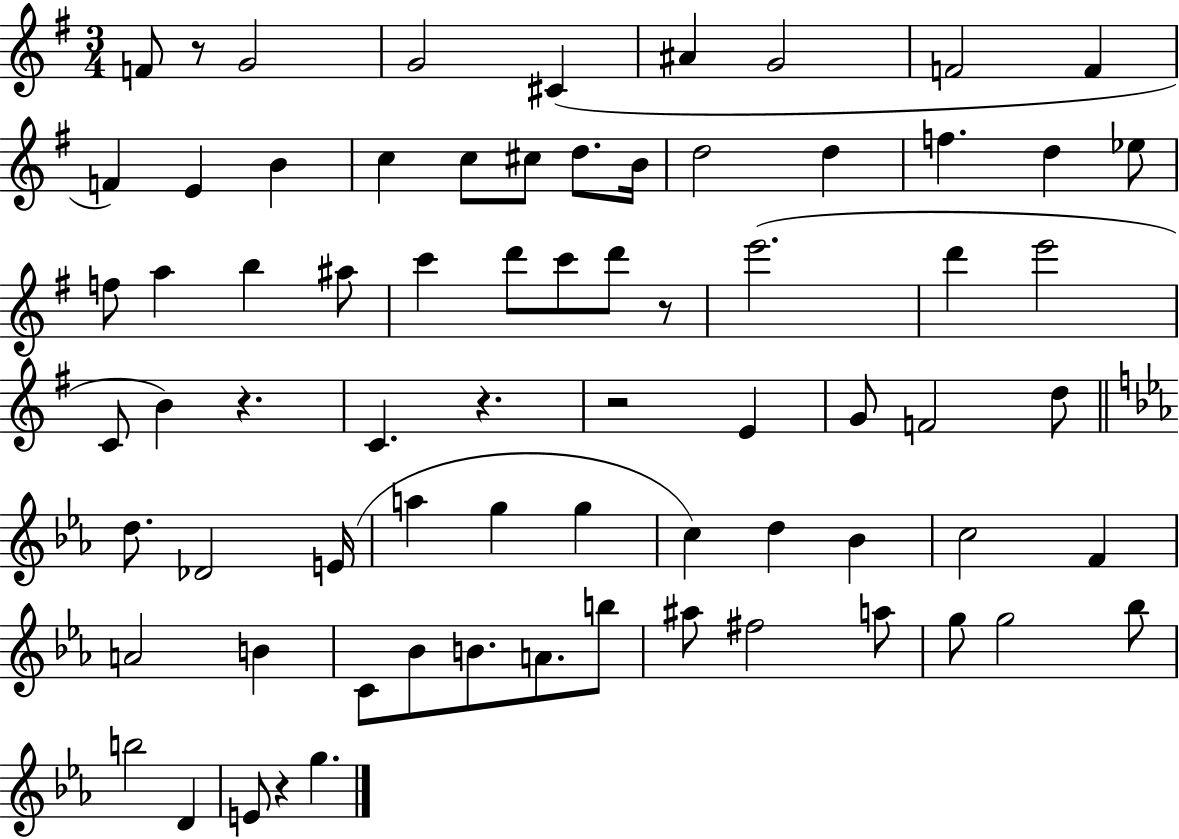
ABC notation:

X:1
T:
M:3/4
L:1/8
K:G
=F z G4 | G4 (^C2 | ^A2 G4 | =F4 =F2 |
=F2) E2 B2 | c2 c ^c d3/2 B/2 | d4 d2 | =f3 d2 _e |
=f a2 b2 ^a | c'2 d' c' d' z | (e'6 | d'2 e'4 |
C B2) z3 | C3 z3 | z4 E2 | G =F4 d ||
K:Cm
d3/2 _D4 (=E/2 | =a2 g2 g2 | c2) d2 B2 | c4 F2 |
=A4 =B2 | C B =B3/2 =A3/2 =b | ^a ^f4 =a | g g4 b |
=b4 D2 | =E z2 g3 |]